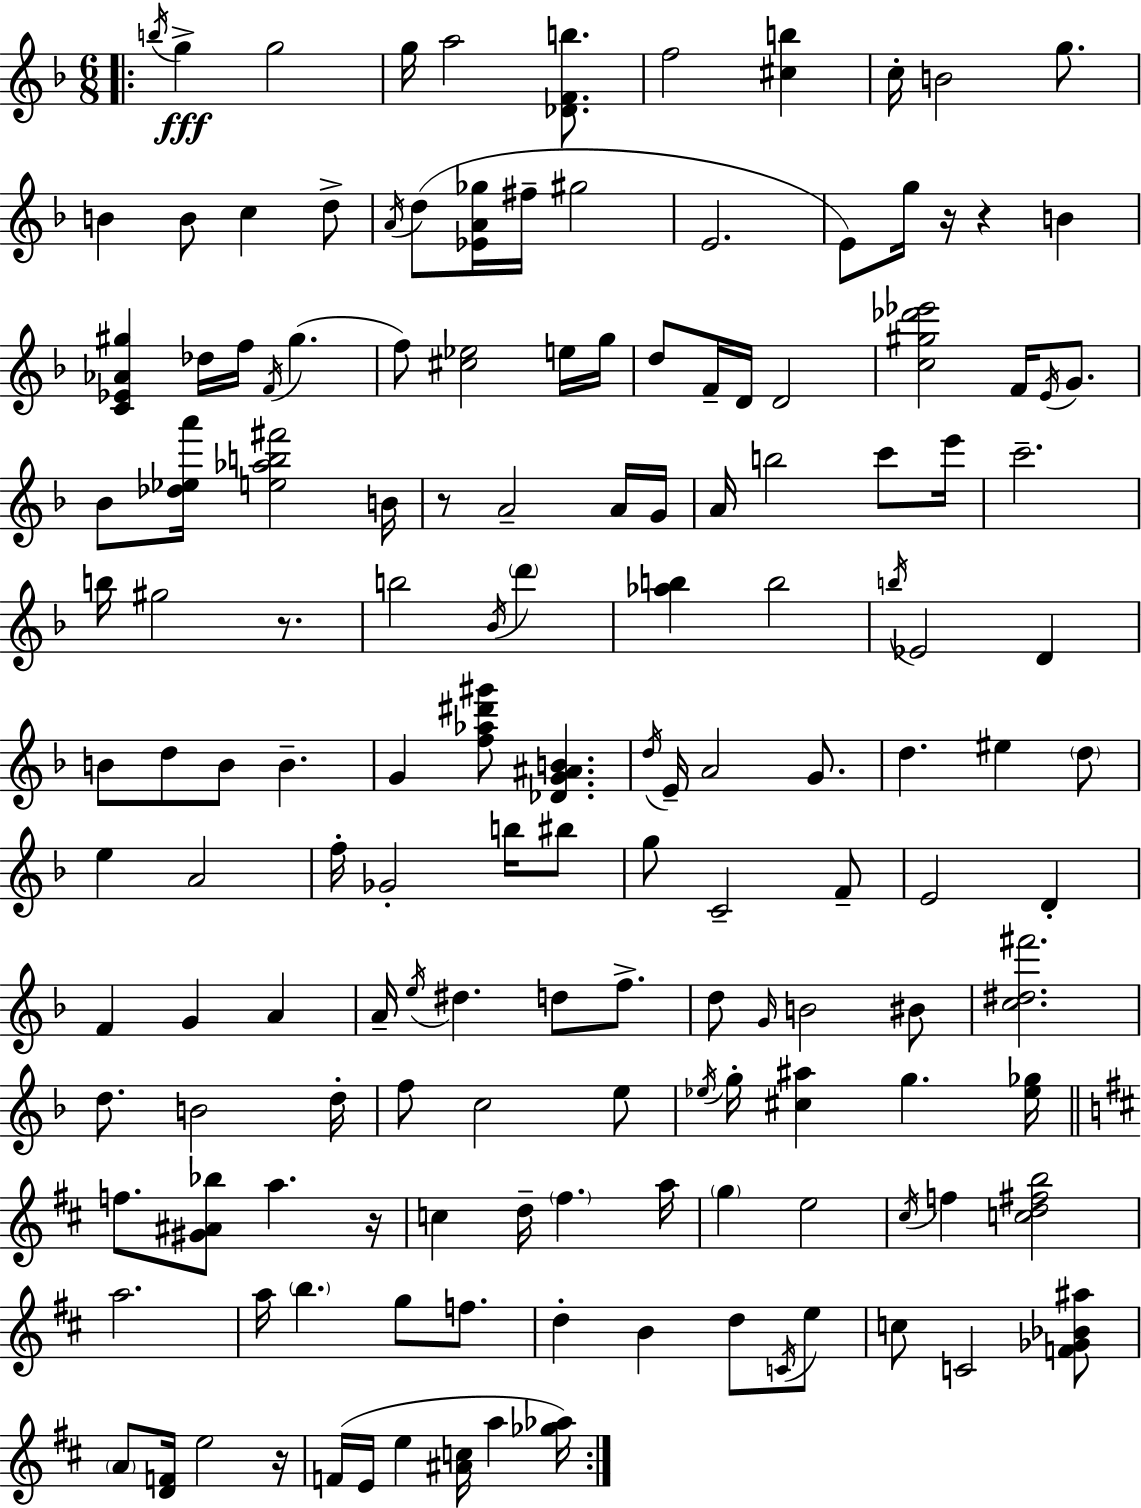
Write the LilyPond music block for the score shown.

{
  \clef treble
  \numericTimeSignature
  \time 6/8
  \key d \minor
  \repeat volta 2 { \bar ".|:" \acciaccatura { b''16 }\fff g''4-> g''2 | g''16 a''2 <des' f' b''>8. | f''2 <cis'' b''>4 | c''16-. b'2 g''8. | \break b'4 b'8 c''4 d''8-> | \acciaccatura { a'16 } d''8( <ees' a' ges''>16 fis''16-- gis''2 | e'2. | e'8) g''16 r16 r4 b'4 | \break <c' ees' aes' gis''>4 des''16 f''16 \acciaccatura { f'16 }( gis''4. | f''8) <cis'' ees''>2 e''16 g''16 | d''8 f'16-- d'16 d'2 | <c'' gis'' des''' ees'''>2 f'16 \acciaccatura { e'16 } g'8. | \break bes'8 <des'' ees'' a'''>16 <e'' aes'' b'' fis'''>2 b'16 | r8 a'2-- a'16 g'16 | a'16 b''2 c'''8 e'''16 | c'''2.-- | \break b''16 gis''2 r8. | b''2 \acciaccatura { bes'16 } \parenthesize d'''4 | <aes'' b''>4 b''2 | \acciaccatura { b''16 } ees'2 d'4 | \break b'8 d''8 b'8 b'4.-- | g'4 <f'' aes'' dis''' gis'''>8 <des' g' ais' b'>4. | \acciaccatura { d''16 } e'16-- a'2 g'8. | d''4. eis''4 \parenthesize d''8 | \break e''4 a'2 | f''16-. ges'2-. b''16 bis''8 | g''8 c'2-- f'8-- | e'2 d'4-. | \break f'4 g'4 a'4 | a'16-- \acciaccatura { e''16 } dis''4. d''8 f''8.-> | d''8 \grace { g'16 } b'2 bis'8 | <c'' dis'' fis'''>2. | \break d''8. b'2 d''16-. | f''8 c''2 e''8 | \acciaccatura { ees''16 } g''16-. <cis'' ais''>4 g''4. <ees'' ges''>16 | \bar "||" \break \key d \major f''8. <gis' ais' bes''>8 a''4. r16 | c''4 d''16-- \parenthesize fis''4. a''16 | \parenthesize g''4 e''2 | \acciaccatura { cis''16 } f''4 <c'' d'' fis'' b''>2 | \break a''2. | a''16 \parenthesize b''4. g''8 f''8. | d''4-. b'4 d''8 \acciaccatura { c'16 } e''8 | c''8 c'2 <f' ges' bes' ais''>8 | \break \parenthesize a'8 <d' f'>16 e''2 r16 | f'16( e'16 e''4 <ais' c''>16 a''4 <ges'' aes''>16) | }
}